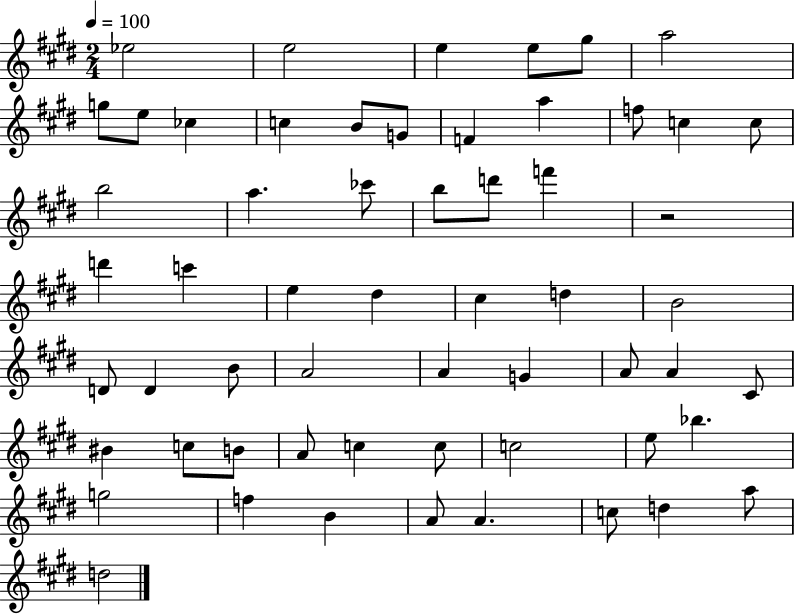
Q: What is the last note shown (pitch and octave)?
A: D5